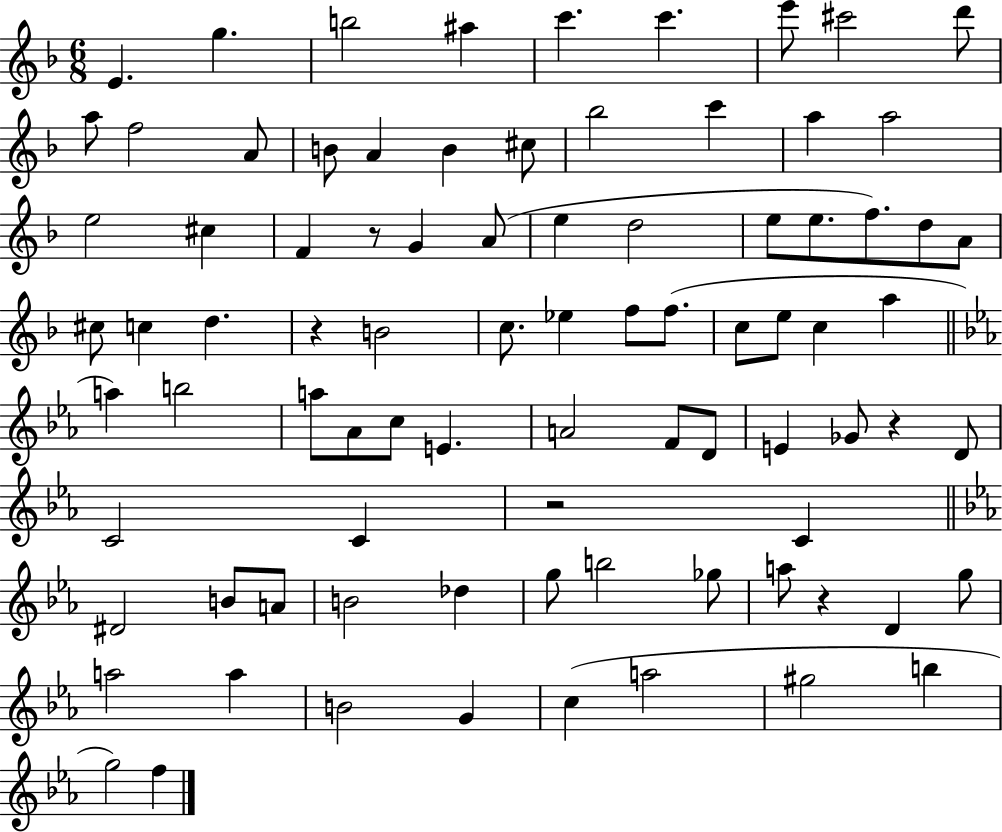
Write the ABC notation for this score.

X:1
T:
M:6/8
L:1/8
K:F
E3 g3 | =b4 ^a2 | c'3 c'3 | e' ^c'4 d' |
a f4 A | =B A2 =B2 ^c | b4 c'2 | a2 a4 |
e4 ^c2 | F2 z G2 (A | e2 d4 | e e3/2 f3/2) d A |
^c =c2 d3 | z2 =B4 | c3/2 _e2 f (f3/2 | c e c2 a2 ||
K:Eb
=a2) =b4 | =a _A c =E3 | =A4 F D | =E2 _G z2 D |
C4 C2 | z4 C2 ||
K:Eb
^D4 =B =A | =B4 _d2 | g =b4 _g | =a z2 D2 g |
=a4 =a2 | =B4 G2 | (c2 =a4 | ^g4 =b2 |
g4) f2 |]